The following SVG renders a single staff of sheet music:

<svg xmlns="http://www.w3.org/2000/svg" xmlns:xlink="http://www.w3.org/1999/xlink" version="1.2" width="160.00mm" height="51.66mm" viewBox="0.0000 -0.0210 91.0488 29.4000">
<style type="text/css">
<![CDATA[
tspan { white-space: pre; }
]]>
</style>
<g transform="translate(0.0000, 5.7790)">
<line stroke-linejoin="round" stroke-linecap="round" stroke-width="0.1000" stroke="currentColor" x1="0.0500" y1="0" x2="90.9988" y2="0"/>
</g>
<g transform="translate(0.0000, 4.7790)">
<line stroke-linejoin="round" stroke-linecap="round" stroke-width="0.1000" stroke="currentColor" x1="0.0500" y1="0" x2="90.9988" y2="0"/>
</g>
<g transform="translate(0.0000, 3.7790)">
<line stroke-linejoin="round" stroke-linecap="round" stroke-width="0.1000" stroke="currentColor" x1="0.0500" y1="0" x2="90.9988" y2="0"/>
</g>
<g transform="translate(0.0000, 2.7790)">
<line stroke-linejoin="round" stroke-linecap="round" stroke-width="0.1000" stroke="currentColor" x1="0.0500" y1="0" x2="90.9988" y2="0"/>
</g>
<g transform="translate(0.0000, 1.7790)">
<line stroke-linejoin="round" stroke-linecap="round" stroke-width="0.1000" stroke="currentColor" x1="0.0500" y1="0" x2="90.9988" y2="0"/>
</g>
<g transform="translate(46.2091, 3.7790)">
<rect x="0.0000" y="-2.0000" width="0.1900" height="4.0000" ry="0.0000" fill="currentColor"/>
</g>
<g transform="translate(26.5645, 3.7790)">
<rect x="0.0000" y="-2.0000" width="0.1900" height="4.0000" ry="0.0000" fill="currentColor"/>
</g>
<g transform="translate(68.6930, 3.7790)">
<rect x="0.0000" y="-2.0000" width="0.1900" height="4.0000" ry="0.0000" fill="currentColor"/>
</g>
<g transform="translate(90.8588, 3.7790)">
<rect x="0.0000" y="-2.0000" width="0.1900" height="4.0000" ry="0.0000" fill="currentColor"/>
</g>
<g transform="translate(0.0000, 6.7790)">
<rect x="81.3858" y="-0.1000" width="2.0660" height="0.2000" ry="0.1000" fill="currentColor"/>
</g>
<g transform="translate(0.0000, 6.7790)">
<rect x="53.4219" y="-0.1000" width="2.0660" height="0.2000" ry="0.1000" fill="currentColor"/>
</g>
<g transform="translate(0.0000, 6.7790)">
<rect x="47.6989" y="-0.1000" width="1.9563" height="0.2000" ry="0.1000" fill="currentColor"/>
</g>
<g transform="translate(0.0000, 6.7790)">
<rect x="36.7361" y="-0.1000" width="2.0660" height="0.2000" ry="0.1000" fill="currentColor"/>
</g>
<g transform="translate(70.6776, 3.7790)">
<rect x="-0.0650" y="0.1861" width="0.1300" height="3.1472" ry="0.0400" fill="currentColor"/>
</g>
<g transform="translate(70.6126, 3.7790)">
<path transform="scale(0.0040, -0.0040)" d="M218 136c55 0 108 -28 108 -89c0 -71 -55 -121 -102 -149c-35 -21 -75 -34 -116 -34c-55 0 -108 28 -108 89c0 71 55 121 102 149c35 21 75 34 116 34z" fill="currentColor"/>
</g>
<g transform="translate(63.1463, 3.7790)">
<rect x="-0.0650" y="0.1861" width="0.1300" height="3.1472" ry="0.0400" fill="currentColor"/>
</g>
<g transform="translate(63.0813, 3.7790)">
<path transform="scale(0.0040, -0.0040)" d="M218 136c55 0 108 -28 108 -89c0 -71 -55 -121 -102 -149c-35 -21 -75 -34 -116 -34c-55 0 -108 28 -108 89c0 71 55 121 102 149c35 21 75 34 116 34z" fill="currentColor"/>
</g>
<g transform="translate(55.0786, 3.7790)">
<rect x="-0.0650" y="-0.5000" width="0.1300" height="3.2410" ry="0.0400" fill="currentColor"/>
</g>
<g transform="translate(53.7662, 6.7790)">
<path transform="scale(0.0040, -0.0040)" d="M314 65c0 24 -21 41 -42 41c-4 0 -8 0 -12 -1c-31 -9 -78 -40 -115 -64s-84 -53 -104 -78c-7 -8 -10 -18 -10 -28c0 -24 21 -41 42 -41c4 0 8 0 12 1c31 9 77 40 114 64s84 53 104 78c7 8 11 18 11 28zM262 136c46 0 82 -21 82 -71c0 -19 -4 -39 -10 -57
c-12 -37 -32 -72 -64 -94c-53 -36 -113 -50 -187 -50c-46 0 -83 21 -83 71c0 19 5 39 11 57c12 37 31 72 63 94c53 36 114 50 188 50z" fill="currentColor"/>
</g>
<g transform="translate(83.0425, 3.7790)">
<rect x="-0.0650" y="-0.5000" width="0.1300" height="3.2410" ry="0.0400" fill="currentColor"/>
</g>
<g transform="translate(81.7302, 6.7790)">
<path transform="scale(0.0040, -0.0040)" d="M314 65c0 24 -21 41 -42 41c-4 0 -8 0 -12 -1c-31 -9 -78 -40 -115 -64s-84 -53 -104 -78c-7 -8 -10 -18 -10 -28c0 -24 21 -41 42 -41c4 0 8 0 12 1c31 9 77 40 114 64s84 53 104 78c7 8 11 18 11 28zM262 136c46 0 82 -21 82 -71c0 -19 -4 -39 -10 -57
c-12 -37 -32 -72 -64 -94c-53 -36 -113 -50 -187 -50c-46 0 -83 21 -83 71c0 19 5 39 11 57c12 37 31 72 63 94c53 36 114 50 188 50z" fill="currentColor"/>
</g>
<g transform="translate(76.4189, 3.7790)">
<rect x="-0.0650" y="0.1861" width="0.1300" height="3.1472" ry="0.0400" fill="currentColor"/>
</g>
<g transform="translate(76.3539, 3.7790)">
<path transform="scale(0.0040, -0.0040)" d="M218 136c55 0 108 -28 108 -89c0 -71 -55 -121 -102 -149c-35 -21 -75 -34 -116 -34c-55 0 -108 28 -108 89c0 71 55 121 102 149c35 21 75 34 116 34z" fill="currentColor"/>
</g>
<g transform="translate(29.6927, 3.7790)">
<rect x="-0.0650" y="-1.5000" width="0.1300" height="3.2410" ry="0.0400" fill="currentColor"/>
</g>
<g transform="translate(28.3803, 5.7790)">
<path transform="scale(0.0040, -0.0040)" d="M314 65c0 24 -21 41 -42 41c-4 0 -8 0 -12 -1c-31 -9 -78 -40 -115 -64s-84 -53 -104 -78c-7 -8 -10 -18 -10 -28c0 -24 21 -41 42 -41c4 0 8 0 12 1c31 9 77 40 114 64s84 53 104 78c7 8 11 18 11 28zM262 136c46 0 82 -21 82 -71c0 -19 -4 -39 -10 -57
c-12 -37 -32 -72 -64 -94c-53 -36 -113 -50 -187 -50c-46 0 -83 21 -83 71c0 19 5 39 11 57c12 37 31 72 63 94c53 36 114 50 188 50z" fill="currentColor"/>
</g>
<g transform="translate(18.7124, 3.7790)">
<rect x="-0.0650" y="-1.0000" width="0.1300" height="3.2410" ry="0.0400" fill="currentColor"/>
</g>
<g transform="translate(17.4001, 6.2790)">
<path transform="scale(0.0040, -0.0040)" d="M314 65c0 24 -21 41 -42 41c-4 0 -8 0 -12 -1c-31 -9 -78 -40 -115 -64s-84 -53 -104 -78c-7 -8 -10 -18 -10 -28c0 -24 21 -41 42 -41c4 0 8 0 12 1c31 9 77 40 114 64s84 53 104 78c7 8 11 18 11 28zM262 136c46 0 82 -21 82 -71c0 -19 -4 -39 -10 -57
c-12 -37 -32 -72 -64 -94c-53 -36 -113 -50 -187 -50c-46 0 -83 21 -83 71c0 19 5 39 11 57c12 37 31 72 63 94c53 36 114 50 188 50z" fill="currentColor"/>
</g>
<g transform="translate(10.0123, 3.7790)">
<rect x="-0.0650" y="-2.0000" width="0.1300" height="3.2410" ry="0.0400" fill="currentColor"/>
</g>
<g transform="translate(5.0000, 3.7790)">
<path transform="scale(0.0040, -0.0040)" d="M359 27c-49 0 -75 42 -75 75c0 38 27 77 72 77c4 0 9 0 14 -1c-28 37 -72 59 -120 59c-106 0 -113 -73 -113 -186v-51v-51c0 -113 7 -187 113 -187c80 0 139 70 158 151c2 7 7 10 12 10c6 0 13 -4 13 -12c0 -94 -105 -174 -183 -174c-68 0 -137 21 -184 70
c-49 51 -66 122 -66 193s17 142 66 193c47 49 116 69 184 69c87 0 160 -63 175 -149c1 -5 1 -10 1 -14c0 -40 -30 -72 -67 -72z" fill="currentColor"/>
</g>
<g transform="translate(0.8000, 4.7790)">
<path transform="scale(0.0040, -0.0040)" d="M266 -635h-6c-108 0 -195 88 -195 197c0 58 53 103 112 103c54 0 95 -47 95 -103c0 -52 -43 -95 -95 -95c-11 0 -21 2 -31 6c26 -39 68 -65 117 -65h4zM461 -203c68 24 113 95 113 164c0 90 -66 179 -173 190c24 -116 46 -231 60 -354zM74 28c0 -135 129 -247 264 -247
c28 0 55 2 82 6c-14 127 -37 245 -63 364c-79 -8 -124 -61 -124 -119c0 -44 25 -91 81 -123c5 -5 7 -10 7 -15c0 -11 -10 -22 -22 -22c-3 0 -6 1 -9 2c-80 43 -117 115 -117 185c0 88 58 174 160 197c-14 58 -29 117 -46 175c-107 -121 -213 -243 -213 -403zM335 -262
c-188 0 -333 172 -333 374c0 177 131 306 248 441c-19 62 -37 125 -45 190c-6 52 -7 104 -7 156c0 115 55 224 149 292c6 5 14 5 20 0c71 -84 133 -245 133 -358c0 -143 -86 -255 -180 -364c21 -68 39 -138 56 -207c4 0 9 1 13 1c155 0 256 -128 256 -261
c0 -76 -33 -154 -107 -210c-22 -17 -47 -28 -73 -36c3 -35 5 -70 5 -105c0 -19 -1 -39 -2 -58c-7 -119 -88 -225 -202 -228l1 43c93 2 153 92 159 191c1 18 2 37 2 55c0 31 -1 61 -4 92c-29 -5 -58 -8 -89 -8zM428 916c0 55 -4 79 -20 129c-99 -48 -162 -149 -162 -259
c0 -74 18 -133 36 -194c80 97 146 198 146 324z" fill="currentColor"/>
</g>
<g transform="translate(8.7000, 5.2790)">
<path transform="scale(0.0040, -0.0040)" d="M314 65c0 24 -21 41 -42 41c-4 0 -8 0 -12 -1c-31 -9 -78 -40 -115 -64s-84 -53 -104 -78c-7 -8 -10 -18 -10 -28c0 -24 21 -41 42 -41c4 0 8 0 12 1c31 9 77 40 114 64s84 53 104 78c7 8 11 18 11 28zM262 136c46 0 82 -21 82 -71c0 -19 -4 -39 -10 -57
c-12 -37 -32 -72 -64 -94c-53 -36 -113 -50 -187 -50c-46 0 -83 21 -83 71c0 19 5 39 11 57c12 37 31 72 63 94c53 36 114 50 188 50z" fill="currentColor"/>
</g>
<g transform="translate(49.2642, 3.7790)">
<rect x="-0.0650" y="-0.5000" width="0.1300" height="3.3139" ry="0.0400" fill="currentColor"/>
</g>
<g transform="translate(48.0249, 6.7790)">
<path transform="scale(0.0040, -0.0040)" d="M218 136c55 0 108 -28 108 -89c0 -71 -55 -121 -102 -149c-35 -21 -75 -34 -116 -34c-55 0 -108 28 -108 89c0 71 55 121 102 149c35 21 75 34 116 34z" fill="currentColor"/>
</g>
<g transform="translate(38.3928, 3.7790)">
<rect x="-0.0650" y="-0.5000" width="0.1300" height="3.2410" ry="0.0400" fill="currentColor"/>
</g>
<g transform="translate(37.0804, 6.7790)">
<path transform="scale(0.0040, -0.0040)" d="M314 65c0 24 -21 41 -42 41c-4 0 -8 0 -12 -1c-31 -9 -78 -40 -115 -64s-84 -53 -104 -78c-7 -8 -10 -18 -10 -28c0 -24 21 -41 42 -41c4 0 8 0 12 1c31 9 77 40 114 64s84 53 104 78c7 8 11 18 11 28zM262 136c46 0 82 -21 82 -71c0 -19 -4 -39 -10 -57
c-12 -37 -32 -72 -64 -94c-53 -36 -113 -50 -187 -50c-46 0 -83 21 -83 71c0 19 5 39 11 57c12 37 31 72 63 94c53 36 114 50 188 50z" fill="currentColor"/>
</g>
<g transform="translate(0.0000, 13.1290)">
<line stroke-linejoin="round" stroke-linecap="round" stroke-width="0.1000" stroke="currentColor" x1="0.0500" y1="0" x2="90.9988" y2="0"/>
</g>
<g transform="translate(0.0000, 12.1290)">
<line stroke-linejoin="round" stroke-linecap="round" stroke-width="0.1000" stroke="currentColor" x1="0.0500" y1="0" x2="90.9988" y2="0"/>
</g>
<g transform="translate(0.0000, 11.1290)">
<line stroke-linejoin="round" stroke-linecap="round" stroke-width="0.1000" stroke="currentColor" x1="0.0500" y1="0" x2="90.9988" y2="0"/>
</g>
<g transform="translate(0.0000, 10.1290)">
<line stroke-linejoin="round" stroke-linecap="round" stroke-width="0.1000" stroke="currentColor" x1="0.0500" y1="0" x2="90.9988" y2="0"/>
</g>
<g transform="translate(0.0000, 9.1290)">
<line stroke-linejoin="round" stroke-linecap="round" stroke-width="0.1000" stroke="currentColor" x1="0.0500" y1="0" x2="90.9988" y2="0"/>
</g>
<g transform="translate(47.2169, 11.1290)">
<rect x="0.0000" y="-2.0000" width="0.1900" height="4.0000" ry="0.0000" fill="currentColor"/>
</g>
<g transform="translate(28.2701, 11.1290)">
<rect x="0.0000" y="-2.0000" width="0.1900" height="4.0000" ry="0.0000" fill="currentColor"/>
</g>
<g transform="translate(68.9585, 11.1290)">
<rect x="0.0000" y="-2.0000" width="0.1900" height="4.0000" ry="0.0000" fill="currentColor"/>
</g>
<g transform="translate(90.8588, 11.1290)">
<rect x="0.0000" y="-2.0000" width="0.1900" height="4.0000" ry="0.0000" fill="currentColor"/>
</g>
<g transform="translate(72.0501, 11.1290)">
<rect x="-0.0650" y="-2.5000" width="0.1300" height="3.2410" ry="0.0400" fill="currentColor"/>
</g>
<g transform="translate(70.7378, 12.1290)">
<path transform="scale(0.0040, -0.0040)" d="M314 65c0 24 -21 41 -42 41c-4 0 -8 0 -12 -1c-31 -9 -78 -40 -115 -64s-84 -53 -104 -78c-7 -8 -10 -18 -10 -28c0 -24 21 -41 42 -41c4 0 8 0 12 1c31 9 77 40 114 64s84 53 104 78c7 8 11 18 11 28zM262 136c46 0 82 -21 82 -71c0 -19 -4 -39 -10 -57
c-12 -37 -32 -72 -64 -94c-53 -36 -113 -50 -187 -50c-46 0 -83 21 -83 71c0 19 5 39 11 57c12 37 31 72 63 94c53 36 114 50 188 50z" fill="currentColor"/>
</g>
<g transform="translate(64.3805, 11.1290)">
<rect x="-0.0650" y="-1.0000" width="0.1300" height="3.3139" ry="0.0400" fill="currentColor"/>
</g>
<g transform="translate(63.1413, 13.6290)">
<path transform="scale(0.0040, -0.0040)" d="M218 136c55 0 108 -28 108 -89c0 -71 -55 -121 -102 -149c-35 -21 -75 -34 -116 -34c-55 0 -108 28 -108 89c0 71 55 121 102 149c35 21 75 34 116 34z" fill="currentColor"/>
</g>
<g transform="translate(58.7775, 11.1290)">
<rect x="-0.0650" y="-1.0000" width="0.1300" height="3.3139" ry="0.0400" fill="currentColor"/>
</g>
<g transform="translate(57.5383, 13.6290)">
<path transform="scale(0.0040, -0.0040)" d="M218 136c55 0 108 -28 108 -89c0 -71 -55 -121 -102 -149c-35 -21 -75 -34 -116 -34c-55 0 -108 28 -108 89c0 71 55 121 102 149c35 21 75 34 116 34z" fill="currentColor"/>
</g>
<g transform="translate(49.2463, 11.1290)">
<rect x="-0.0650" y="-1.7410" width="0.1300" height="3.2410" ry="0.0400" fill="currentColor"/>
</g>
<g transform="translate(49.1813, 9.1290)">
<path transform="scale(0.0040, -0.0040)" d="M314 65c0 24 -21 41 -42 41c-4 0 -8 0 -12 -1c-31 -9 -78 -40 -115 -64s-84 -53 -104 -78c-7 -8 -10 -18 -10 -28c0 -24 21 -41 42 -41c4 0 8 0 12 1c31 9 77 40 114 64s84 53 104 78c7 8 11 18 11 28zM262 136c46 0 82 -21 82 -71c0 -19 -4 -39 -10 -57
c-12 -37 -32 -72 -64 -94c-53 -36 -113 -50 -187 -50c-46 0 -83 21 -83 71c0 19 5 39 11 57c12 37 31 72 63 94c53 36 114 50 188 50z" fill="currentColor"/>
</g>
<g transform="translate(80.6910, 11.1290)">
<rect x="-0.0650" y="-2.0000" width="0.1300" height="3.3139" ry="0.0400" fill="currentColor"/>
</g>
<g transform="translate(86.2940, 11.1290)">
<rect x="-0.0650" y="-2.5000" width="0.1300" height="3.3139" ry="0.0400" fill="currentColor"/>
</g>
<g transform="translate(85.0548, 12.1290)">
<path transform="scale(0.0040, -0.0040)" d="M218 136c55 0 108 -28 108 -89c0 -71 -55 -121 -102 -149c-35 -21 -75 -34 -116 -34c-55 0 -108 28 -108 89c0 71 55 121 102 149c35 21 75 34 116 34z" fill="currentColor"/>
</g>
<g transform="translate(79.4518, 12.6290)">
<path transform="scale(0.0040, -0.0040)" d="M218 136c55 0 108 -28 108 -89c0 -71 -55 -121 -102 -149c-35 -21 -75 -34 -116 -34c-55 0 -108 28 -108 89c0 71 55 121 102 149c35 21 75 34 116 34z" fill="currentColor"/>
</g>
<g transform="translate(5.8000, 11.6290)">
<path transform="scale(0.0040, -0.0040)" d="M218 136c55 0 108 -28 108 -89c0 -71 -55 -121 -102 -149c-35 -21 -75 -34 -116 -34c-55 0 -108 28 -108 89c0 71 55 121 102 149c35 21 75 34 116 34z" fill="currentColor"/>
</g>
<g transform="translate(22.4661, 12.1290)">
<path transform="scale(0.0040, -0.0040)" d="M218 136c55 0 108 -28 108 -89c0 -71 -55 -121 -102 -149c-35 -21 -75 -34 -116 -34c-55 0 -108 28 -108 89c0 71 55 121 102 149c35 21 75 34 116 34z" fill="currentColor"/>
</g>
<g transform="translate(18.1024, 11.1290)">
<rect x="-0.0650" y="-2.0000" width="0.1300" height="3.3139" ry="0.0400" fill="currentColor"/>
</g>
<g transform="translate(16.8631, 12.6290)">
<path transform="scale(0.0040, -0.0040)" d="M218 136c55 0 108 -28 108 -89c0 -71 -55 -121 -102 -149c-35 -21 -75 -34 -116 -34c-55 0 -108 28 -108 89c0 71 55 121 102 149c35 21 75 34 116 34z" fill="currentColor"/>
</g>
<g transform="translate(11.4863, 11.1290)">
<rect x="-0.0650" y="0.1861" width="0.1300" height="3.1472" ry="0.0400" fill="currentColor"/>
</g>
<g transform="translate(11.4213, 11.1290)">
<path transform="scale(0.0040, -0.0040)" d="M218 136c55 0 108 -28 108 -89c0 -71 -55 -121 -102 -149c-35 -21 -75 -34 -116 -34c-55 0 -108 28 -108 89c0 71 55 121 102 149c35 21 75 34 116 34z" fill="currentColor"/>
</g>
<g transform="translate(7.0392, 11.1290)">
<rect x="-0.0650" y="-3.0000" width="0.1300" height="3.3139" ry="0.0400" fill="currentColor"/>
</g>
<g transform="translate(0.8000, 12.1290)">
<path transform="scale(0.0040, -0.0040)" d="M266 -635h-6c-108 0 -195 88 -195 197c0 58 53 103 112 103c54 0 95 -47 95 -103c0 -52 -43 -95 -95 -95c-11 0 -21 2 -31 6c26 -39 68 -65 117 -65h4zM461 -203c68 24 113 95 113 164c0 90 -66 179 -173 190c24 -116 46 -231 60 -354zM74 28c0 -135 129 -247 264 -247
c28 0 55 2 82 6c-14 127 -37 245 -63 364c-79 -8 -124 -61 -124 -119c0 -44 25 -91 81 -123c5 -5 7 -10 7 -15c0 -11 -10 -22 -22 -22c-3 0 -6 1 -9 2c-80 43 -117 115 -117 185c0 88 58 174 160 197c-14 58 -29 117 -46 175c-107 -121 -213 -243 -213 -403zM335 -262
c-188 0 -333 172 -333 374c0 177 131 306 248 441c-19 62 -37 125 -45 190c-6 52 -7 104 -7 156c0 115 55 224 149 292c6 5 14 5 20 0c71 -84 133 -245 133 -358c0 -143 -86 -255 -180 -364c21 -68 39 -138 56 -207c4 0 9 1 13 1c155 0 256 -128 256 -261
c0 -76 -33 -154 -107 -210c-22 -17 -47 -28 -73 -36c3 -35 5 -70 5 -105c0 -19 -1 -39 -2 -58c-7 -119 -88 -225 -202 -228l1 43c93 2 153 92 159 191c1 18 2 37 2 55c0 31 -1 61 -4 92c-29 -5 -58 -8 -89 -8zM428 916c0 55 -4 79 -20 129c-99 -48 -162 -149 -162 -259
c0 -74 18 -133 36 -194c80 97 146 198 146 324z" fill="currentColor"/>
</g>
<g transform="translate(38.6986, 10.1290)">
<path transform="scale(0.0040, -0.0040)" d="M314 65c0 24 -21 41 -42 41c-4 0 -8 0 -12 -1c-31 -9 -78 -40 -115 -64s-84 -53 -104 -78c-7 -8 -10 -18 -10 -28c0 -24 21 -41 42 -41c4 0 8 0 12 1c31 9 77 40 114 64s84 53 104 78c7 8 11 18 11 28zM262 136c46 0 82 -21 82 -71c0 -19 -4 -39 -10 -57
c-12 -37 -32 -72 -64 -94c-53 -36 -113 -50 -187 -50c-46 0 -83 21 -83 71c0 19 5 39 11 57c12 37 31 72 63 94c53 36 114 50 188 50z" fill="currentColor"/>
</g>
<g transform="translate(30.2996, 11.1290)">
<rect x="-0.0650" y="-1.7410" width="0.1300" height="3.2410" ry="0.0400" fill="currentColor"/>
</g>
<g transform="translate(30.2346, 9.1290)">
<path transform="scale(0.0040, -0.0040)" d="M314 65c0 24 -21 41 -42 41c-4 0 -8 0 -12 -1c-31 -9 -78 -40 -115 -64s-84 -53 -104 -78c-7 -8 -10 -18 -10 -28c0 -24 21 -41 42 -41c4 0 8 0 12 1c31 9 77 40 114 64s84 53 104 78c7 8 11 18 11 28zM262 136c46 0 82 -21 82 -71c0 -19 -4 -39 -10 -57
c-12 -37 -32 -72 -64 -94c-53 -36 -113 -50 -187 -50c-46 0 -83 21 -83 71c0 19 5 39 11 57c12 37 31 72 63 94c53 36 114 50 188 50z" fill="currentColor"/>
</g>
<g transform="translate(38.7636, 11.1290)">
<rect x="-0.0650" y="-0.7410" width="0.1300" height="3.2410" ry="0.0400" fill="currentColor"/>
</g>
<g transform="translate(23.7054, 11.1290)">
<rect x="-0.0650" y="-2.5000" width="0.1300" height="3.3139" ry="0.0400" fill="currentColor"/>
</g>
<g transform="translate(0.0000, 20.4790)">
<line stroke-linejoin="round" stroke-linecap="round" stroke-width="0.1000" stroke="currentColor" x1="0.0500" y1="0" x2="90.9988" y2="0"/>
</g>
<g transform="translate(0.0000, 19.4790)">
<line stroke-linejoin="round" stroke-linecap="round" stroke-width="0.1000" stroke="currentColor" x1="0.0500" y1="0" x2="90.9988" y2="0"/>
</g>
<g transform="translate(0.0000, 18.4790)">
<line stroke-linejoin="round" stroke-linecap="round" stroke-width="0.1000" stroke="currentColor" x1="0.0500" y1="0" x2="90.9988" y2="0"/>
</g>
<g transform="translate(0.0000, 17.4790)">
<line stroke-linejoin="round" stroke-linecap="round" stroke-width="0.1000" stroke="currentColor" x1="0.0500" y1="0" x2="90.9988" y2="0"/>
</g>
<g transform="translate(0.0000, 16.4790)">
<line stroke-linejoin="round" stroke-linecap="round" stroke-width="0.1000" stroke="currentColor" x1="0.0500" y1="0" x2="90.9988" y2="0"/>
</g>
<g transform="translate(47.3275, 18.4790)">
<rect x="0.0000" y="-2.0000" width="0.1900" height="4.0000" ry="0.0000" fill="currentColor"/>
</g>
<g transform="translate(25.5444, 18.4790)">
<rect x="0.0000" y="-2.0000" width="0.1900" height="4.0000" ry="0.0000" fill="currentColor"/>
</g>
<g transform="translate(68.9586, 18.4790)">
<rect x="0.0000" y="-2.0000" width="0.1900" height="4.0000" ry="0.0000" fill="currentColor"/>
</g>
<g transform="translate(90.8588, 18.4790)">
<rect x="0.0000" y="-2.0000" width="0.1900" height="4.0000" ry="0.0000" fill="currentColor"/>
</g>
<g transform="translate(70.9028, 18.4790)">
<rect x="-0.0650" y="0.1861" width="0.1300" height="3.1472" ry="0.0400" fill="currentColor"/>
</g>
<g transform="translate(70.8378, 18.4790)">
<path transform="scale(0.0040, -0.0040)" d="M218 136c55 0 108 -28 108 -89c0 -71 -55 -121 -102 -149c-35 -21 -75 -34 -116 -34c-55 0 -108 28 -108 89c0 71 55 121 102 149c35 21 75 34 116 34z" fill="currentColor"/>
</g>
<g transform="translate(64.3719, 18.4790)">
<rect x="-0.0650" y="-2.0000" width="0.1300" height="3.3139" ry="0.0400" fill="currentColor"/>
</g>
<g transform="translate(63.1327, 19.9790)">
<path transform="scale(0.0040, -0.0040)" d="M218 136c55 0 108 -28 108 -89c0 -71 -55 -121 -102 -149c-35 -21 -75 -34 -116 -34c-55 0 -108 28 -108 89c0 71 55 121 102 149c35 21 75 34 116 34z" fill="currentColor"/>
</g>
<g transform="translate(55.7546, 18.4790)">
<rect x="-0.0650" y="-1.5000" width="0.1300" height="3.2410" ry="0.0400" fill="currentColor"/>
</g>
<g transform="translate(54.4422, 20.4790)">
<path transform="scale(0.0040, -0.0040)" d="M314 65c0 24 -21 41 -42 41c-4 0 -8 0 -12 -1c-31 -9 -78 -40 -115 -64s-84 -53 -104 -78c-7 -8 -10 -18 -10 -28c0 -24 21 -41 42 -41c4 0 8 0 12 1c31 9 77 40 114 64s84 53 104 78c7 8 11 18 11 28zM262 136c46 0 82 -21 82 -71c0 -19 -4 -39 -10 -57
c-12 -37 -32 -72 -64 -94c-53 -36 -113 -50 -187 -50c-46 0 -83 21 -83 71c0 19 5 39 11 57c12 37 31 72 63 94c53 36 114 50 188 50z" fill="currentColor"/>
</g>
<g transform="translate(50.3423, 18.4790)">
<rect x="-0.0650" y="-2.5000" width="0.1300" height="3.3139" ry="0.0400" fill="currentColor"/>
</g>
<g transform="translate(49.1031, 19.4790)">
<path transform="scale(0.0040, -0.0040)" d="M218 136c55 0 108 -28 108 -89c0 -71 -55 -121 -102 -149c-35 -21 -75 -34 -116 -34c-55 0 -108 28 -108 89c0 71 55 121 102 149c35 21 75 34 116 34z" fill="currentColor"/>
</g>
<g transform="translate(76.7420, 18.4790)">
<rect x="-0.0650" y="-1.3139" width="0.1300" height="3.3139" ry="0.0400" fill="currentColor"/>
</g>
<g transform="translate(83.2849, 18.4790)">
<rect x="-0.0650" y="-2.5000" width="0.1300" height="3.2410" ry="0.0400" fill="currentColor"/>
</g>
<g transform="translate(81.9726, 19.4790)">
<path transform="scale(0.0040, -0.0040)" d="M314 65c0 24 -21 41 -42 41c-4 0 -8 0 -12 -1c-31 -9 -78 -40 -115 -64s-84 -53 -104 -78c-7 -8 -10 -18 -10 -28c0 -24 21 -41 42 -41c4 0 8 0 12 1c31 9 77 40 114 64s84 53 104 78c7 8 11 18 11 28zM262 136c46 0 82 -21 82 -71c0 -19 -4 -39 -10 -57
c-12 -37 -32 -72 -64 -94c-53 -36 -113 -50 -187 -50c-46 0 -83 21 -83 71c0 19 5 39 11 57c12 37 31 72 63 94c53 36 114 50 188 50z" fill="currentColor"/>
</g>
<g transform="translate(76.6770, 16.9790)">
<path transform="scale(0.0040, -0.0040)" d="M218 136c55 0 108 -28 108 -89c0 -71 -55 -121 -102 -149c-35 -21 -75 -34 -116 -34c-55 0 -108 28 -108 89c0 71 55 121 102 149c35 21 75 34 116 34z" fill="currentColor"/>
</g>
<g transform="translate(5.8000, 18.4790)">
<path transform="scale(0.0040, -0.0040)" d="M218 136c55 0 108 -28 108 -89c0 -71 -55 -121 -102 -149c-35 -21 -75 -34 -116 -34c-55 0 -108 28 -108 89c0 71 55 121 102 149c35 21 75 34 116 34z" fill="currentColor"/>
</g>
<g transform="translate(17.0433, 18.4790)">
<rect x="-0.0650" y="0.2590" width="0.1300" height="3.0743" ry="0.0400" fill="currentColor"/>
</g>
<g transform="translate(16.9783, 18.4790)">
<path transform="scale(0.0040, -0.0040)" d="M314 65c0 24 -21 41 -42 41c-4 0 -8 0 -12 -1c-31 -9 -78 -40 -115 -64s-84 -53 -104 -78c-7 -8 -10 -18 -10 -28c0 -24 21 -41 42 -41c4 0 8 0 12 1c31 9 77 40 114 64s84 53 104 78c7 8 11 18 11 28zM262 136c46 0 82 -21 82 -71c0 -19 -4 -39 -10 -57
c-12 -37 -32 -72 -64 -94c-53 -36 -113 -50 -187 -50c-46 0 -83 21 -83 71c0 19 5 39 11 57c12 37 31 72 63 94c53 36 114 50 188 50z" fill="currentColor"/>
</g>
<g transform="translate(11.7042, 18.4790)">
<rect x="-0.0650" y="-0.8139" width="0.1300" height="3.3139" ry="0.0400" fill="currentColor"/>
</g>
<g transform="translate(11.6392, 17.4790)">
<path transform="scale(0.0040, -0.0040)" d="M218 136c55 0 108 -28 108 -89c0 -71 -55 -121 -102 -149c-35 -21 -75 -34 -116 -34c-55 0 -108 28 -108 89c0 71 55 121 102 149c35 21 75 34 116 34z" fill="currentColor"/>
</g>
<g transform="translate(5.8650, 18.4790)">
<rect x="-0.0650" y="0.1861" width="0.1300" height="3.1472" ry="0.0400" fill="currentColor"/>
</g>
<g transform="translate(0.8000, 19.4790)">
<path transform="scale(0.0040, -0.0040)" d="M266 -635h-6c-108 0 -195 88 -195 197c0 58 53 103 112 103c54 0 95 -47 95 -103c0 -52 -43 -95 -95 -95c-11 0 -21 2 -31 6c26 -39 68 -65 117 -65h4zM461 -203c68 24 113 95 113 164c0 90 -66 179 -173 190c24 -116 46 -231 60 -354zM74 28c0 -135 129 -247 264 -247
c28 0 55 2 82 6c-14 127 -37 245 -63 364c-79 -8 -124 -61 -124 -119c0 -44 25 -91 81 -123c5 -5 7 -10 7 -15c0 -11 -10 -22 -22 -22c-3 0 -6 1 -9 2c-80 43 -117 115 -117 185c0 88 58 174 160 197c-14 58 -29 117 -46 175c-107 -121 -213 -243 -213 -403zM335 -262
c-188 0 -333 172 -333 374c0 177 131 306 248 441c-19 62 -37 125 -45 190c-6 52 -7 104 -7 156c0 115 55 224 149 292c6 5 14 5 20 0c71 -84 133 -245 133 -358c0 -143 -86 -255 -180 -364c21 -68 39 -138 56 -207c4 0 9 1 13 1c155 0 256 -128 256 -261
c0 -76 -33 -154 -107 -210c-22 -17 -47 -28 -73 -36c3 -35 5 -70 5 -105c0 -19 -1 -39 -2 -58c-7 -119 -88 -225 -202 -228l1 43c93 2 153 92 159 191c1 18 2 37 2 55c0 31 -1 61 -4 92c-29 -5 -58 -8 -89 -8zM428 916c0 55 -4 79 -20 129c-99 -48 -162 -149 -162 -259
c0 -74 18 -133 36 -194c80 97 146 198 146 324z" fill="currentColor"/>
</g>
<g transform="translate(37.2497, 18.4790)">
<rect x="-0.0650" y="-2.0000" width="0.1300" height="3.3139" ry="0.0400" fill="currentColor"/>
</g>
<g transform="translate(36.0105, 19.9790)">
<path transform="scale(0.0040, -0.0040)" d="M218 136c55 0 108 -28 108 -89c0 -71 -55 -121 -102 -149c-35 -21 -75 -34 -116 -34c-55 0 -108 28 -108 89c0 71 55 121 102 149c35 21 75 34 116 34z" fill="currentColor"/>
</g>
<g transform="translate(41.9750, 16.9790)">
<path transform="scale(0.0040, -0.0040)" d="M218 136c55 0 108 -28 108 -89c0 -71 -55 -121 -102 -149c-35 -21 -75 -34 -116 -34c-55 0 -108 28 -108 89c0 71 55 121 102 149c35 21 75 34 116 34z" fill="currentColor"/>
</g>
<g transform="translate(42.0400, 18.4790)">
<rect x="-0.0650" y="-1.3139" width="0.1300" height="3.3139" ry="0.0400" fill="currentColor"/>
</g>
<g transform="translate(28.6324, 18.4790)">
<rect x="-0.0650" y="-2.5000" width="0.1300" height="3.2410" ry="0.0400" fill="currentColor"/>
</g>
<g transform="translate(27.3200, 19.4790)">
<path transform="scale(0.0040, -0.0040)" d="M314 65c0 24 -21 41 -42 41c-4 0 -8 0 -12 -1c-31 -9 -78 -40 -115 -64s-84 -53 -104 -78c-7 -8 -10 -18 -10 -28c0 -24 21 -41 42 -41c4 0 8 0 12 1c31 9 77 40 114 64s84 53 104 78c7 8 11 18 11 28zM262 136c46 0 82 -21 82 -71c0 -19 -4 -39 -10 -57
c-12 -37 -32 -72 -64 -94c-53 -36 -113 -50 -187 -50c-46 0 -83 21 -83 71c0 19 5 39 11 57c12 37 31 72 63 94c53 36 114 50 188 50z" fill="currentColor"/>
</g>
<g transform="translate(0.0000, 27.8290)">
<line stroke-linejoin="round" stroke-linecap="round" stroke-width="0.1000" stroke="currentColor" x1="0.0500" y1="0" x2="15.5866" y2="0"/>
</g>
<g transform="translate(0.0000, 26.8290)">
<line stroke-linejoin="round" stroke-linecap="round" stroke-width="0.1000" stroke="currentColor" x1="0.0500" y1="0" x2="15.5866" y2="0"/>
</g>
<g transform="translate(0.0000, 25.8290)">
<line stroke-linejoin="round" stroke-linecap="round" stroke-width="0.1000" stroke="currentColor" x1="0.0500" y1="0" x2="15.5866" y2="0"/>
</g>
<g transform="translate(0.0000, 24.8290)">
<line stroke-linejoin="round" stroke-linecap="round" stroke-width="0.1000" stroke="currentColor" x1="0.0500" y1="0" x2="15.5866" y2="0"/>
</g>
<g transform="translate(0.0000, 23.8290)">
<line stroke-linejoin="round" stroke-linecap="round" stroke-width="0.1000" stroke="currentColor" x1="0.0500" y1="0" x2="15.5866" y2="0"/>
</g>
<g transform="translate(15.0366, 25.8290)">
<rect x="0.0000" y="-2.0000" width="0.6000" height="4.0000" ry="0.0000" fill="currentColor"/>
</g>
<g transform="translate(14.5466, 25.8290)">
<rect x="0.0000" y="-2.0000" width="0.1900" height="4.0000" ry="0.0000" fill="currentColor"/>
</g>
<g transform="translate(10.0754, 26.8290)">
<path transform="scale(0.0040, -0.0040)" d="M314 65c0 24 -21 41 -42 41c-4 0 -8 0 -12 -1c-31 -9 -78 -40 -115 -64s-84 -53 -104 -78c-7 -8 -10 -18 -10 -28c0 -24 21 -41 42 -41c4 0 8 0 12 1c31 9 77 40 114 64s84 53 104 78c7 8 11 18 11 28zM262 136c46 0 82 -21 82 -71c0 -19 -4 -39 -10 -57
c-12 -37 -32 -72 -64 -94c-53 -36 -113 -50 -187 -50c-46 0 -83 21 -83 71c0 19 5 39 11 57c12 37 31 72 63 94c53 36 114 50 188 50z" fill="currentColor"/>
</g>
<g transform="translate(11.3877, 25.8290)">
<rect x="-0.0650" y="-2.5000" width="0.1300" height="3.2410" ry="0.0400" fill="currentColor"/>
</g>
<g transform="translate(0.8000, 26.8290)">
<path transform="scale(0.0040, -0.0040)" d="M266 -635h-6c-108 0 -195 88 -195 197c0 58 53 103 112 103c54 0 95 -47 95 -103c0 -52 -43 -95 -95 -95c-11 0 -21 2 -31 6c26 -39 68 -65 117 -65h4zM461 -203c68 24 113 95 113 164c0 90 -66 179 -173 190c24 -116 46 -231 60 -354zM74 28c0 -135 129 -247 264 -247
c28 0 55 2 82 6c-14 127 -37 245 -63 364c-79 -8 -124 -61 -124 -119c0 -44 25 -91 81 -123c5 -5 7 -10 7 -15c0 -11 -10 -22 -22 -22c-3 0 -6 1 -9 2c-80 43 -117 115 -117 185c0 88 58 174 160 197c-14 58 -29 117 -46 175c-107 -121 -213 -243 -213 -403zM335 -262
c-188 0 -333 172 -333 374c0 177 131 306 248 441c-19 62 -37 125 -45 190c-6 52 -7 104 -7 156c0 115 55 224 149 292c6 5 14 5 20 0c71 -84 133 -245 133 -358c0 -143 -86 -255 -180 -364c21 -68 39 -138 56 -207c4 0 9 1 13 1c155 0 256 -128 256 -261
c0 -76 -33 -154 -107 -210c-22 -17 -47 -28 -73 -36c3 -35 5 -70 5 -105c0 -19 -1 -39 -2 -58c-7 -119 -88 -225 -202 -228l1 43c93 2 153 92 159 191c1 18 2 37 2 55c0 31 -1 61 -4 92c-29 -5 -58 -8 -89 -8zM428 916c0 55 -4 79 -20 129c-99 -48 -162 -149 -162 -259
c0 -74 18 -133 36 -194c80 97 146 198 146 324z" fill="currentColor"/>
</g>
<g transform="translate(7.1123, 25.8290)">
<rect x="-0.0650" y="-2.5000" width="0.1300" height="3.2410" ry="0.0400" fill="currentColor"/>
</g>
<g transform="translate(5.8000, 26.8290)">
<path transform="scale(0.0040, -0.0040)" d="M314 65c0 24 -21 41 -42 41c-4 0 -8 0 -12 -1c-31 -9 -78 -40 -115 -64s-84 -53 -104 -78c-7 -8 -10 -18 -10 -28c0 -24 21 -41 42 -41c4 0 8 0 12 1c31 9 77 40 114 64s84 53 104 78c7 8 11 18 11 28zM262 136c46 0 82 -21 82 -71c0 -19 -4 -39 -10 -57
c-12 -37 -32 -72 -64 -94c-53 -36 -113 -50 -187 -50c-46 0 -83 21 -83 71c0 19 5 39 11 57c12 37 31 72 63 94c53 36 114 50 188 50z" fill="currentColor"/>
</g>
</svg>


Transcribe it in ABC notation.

X:1
T:
M:C
L:1/8
K:C
F4 D4 | E4 C4 | C2 C4 B2 | B2 B2 C4 |
A2 B2 F2 G2 | f4 d4 | f4 D2 D2 | G4 F2 G2 |
B2 d2 B4 | G4 F2 e2 | G2 E4 F2 | B2 e2 G4 |
G4 G4 |]